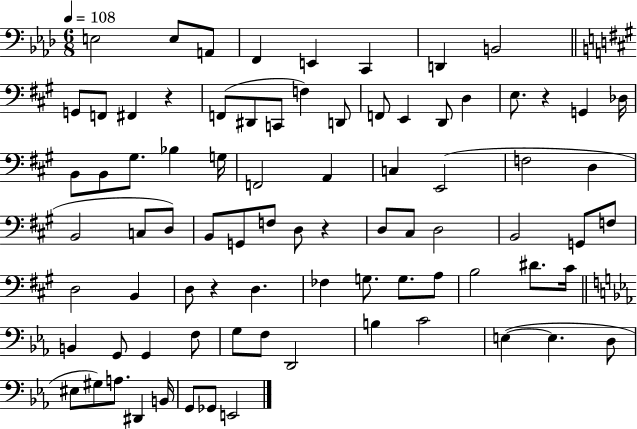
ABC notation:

X:1
T:
M:6/8
L:1/8
Q:1/4=108
K:Ab clef=bass
=E,4 =E, =A,, | F,,2 =E,,2 C,,2 | =D,,2 =B,,4 ||
K:A clef=bass
=G,, =F,, ^F,,2 z2 | (=F,, ^D,, =C,, =F,2) =D,, | =F,, E,,2 D,, D,2 | E,3/2 z2 =G,,2 _D,/2 |
B,, B,, G,3/2 _B,2 =G,/2 | =F,,4 A,,2 | =C,2 (E,,4 | =F,4 D,2 |
B,,4 =C, D,) | B,, =G,, =F, D, z2 | D, C, D,4 | B,,4 =G,, =F, |
D,4 B,,2 | D, z2 D,3 | _F,2 =G,3/2 =G,3/2 A, | B,4 ^D3/2 C/2 ||
K:Cm clef=bass
=B,,2 G,, G,,2 F, | G, F, D,,4 | =B,2 C4 | (=E,2- =E,3 D, |
^E, ^G,) =A,3/2 ^D,,2 =B,,/2 | G,, _G,, =E,,4 |]